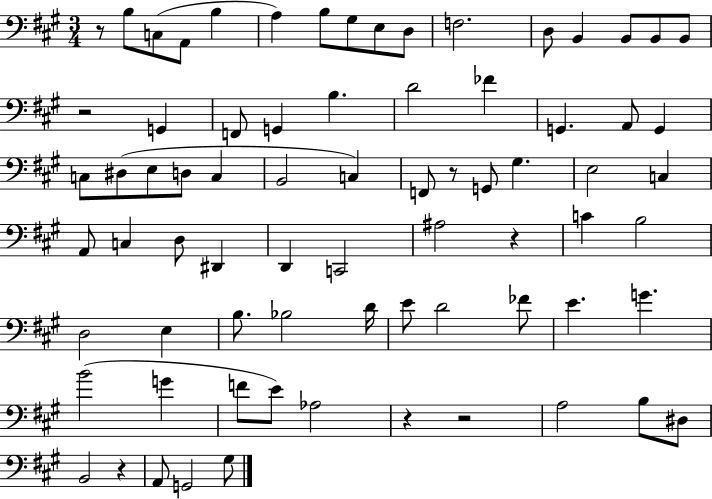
R/e B3/e C3/e A2/e B3/q A3/q B3/e G#3/e E3/e D3/e F3/h. D3/e B2/q B2/e B2/e B2/e R/h G2/q F2/e G2/q B3/q. D4/h Fb4/q G2/q. A2/e G2/q C3/e D#3/e E3/e D3/e C3/q B2/h C3/q F2/e R/e G2/e G#3/q. E3/h C3/q A2/e C3/q D3/e D#2/q D2/q C2/h A#3/h R/q C4/q B3/h D3/h E3/q B3/e. Bb3/h D4/s E4/e D4/h Fb4/e E4/q. G4/q. B4/h G4/q F4/e E4/e Ab3/h R/q R/h A3/h B3/e D#3/e B2/h R/q A2/e G2/h G#3/e